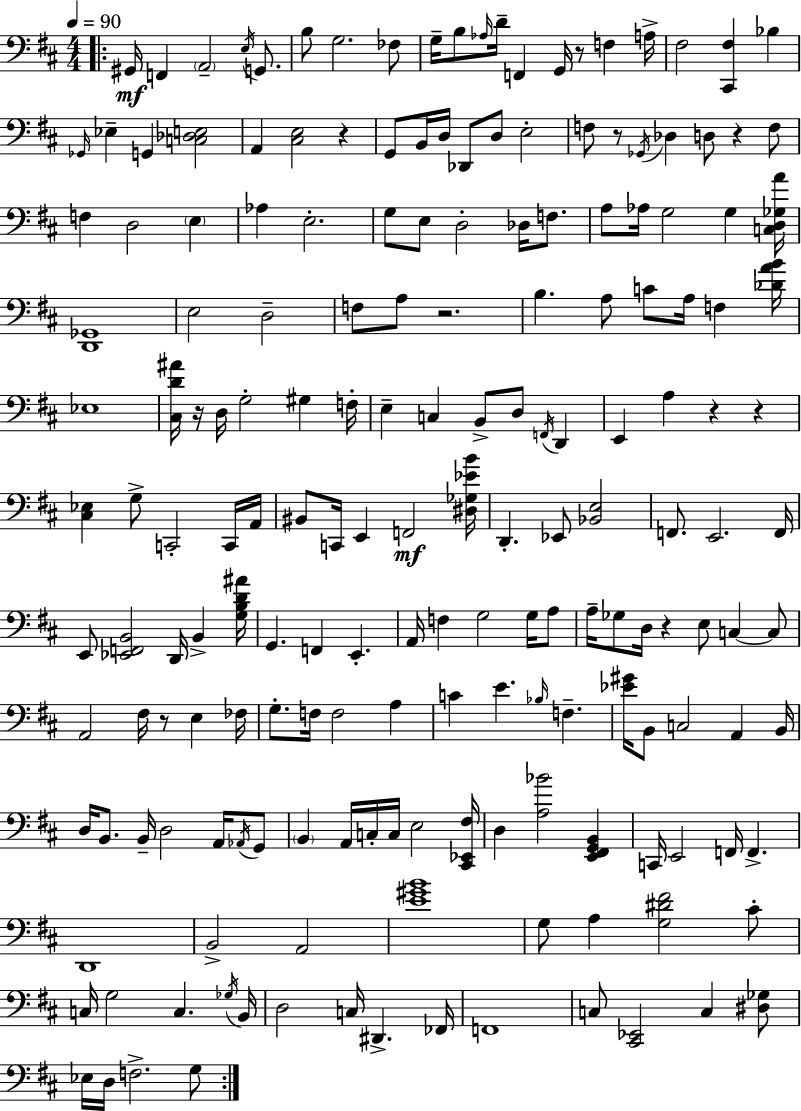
X:1
T:
M:4/4
L:1/8
Q:1/4=90
K:D clef=bass
|: !mf!^G,,/2 =F,,2 !tenuto!A,,4 {/E,/2} =G,,3/2 | B, G,6 _F, | !tenuto!G,/2 B, {_A,/2} !tenuto!D/2 =F,,2 G,,/2 z =F,2 !accent!=A,/2 | F,4 [C,,F,]2 _B,2 |
{_G,,/2} !tenuto!_E,2 =G,,2 [=C,_D,=E,]4 | A,,2 [C,E,]4 z2 | G,, B,,/2 D,/2 _D,, =D, .E,4 | =F, z {/_G,,/2} _D,2 =D, z2 =F, |
=F,2 D,4 E,2 | _A,2 .E,6 | G, E, .D,4 _D,/2 =F,3/2 | A, _A,/2 G,4 G,2 [=C,D,_G,=A]/2 |
[D,,_G,,]8 | E,4 !tenuto!D,4 | =F, A, z6 | B,3 A, =C A,/2 =F,2 [_DAB]/2 |
_E,8 | [C,D^A]/2 z/2 D,/2 .G,4 ^G,2 .=F,/2 | !tenuto!E,2 =C,2 !accent!B,, D, {/=F,,/2} D,,2 | E,,2 A,2 z2 z2 |
[C,_E,]2 !accent!G, .=C,,4 =C,,/2 A,,/2 | ^B,, =C,,/2 E,,2 !mf!=F,,4 [^D,_G,_E=B]/2 | .D,,3 _E,, [_B,,=E,]4 | =F,,3/2 E,,6 =F,,/2 |
E,, [_E,,=F,,B,,]4 D,,/2 !accent!B,,2 [G,B,D^A]/2 | G,,3 =F,,2 .E,,3 | A,,/2 =F,2 G,4 G,/2 A, | !tenuto!A,/2 _G, D,/2 z2 E, =C,2- =C, |
A,,4 F,/2 z E,2 _F,/2 | .G,3/2 =F,/2 =F,4 A,2 | =C2 E3 {_B,/2} !tenuto!=F,3 | [_E^G]/2 B,, =C,4 A,,2 B,,/2 |
D,/2 B,,3/2 !tenuto!B,,/2 D,4 A,,/2 {/_A,,/2} G,, | B,,2 A,,/2 .=C,/2 =C,/2 E,4 [^C,,_E,,F,]/2 | D,2 [A,_B]4 [E,,F,,G,,=B,,]2 | =C,,/2 E,,4 =F,,/2 !accent!=F,,3 |
D,,8 | !accent!B,,4 A,,4 | [E^GB]8 | G, A,2 [G,^DF]4 .C |
=C,/2 G,4 =C,3 {/_G,/2} B,,/2 | D,4 =C,/2 !accent!^D,,3 _F,,/2 | =F,,8 | =C, [^C,,_E,,]4 =C,2 [^D,_G,] |
_E,/2 D,/2 !accent!=F,6 G, :|